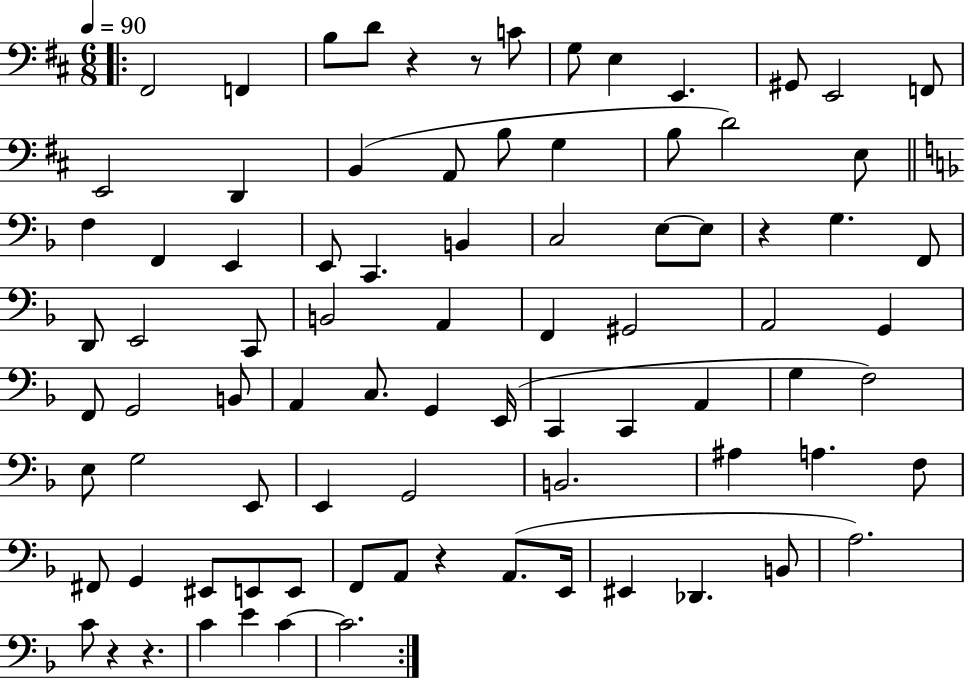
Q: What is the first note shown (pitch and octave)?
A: F#2